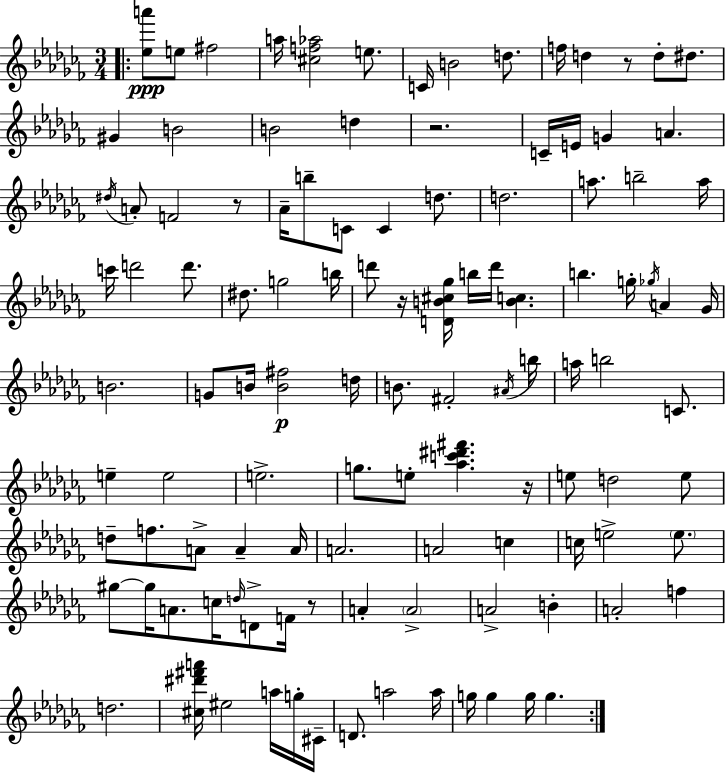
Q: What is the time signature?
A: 3/4